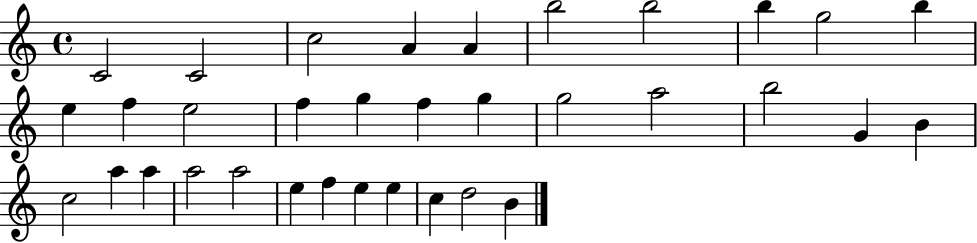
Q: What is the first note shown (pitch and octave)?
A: C4